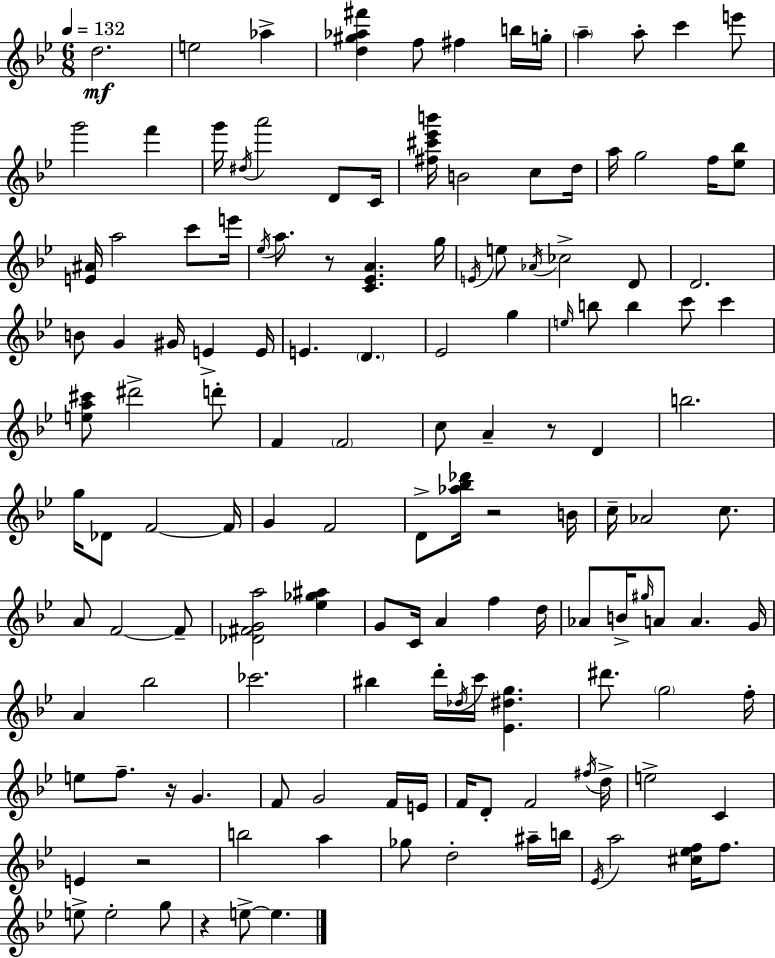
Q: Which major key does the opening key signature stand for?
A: Bb major